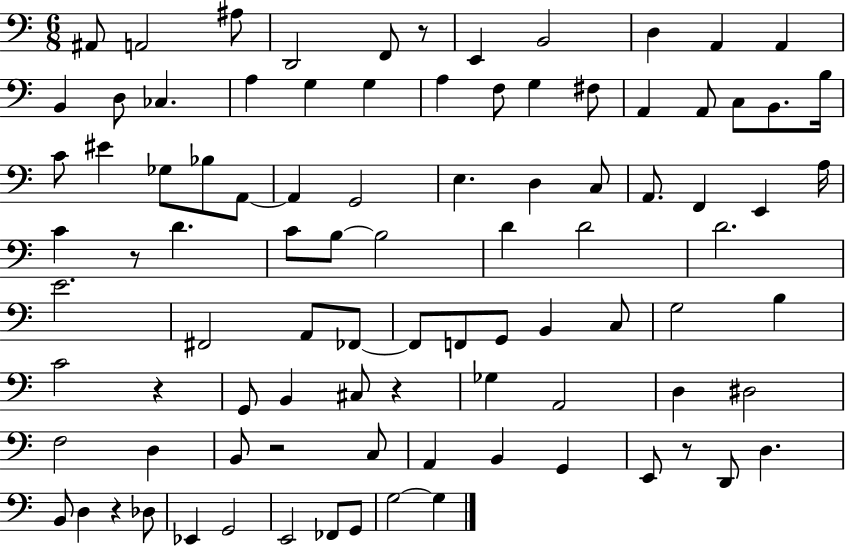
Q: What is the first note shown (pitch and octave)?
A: A#2